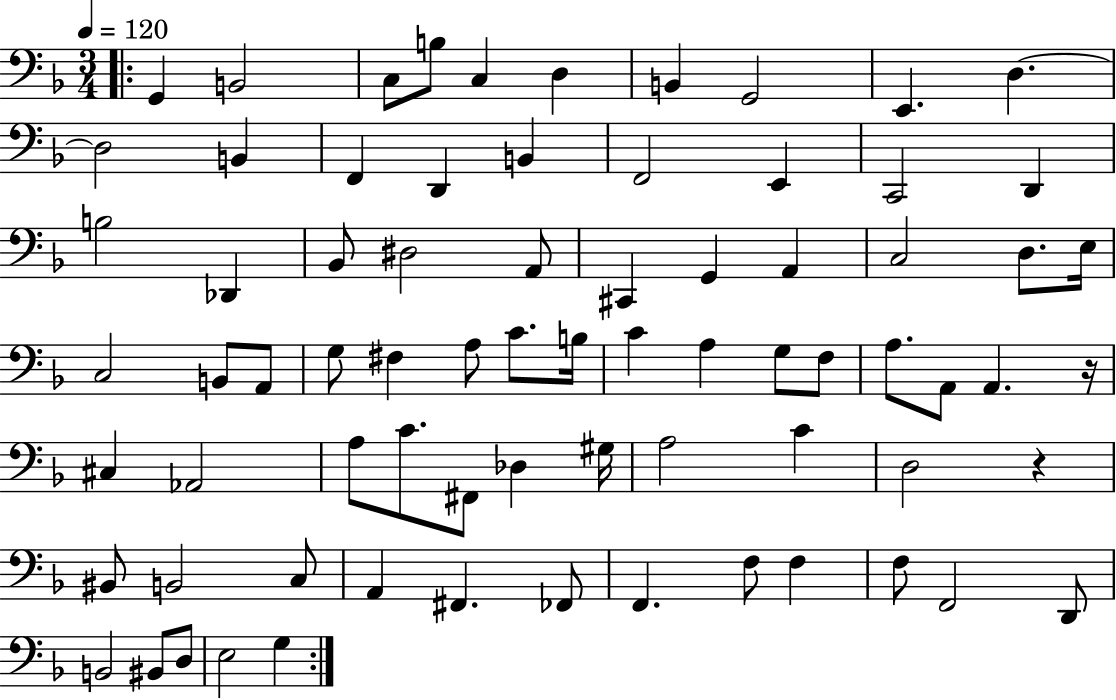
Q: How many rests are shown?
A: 2